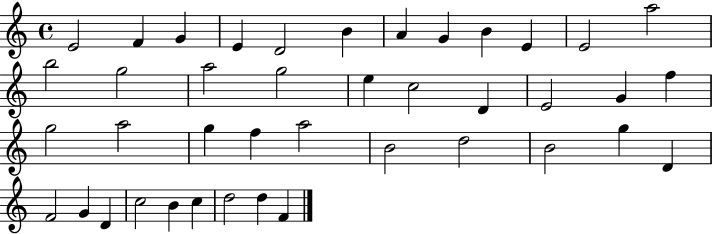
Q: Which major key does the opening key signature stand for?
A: C major